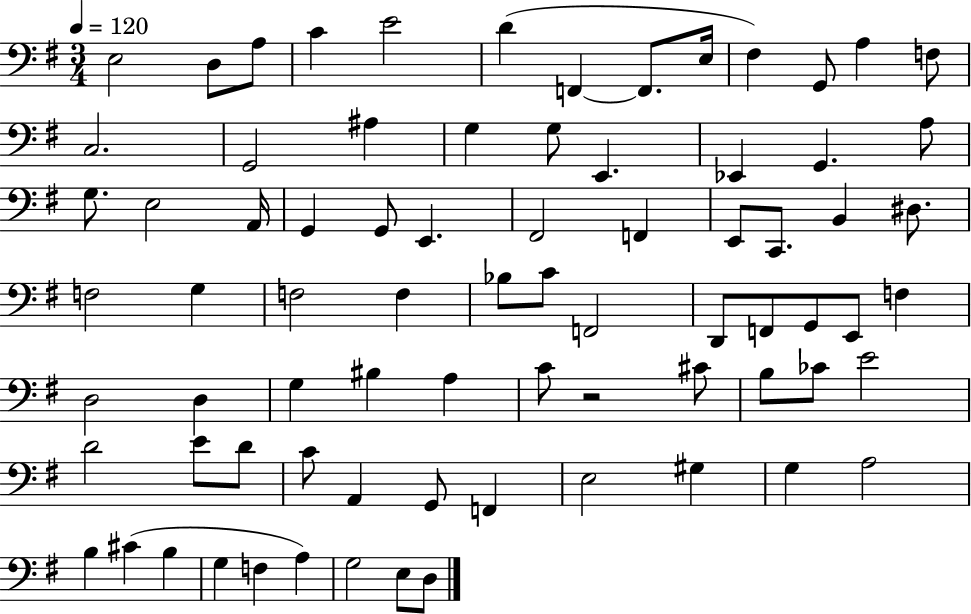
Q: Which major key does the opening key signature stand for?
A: G major